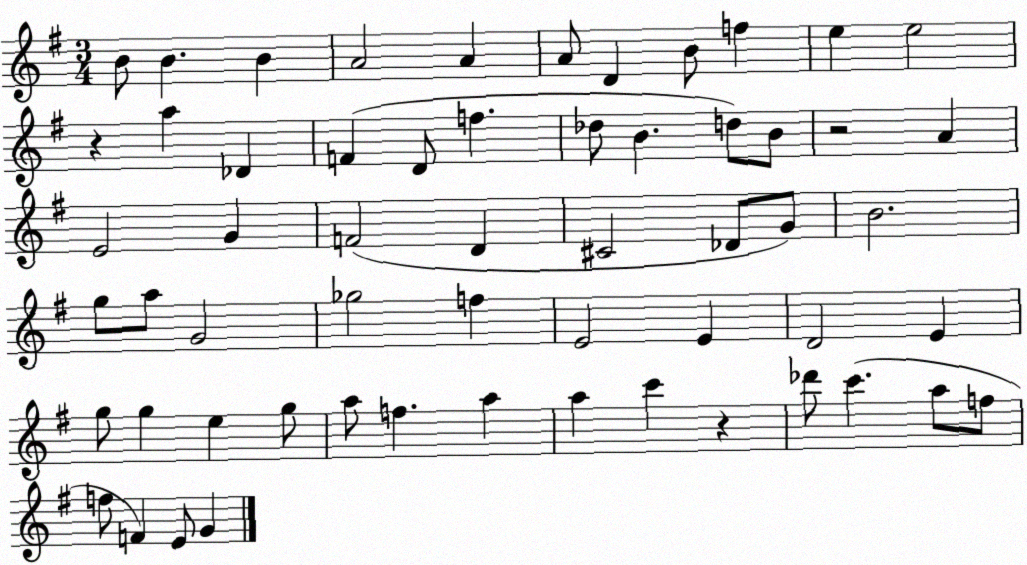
X:1
T:
M:3/4
L:1/8
K:G
B B3 B2 | A4 A2 | A D2 B =f2 | e2 e4 |
z2 a2 _D2 | (=F2 D =f3 | _d B3 =d) B | z4 A2 |
E4 G2 | (=F4 D2 | ^C4 _D G) | B6 |
g a G4 | _g4 =f2 | E4 E2 | D4 E2 |
g g2 e2 g | a =f3 a2 | a2 c'2 z2 | _d' (c'3 a =f |
=f =F2) E G2 |]